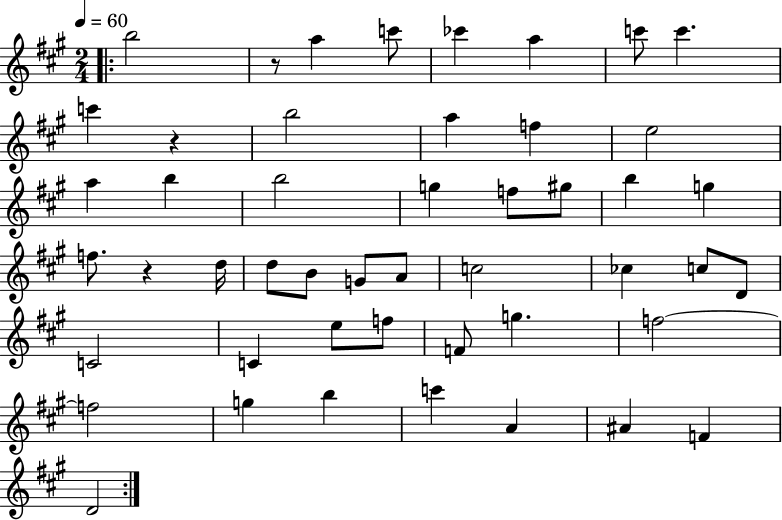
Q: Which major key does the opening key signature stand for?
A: A major